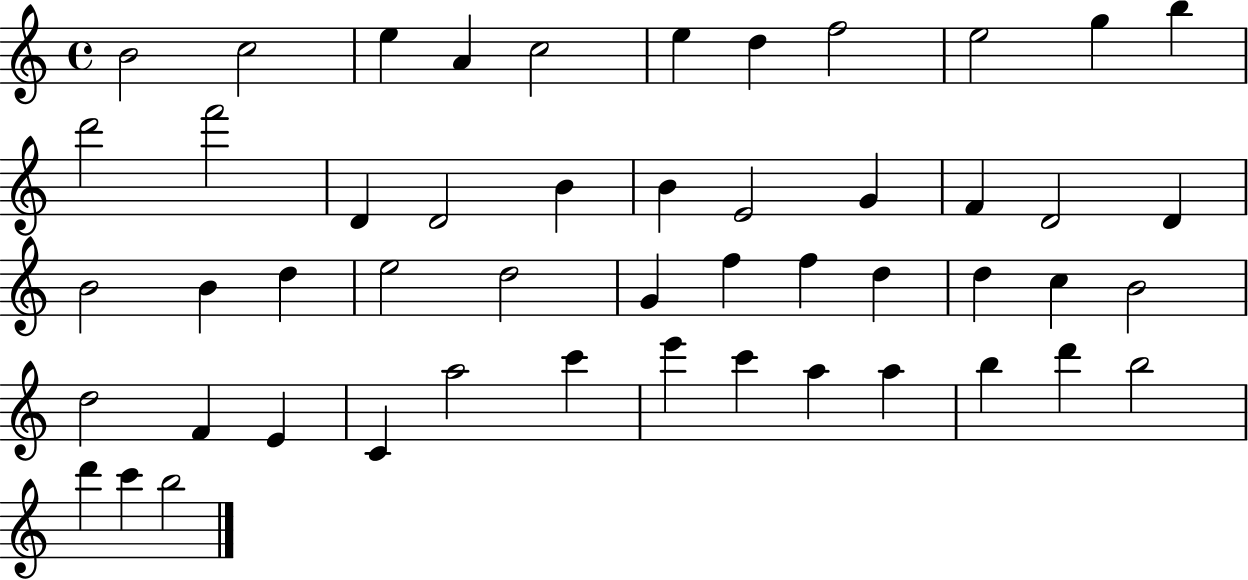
B4/h C5/h E5/q A4/q C5/h E5/q D5/q F5/h E5/h G5/q B5/q D6/h F6/h D4/q D4/h B4/q B4/q E4/h G4/q F4/q D4/h D4/q B4/h B4/q D5/q E5/h D5/h G4/q F5/q F5/q D5/q D5/q C5/q B4/h D5/h F4/q E4/q C4/q A5/h C6/q E6/q C6/q A5/q A5/q B5/q D6/q B5/h D6/q C6/q B5/h